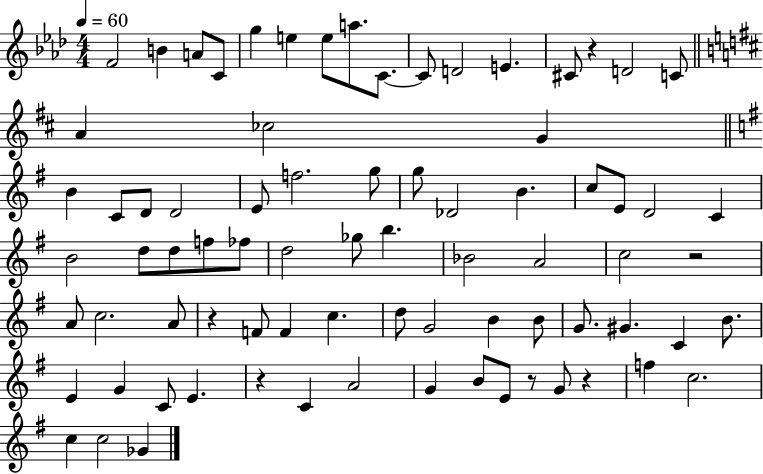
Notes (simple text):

F4/h B4/q A4/e C4/e G5/q E5/q E5/e A5/e. C4/e. C4/e D4/h E4/q. C#4/e R/q D4/h C4/e A4/q Cb5/h G4/q B4/q C4/e D4/e D4/h E4/e F5/h. G5/e G5/e Db4/h B4/q. C5/e E4/e D4/h C4/q B4/h D5/e D5/e F5/e Fb5/e D5/h Gb5/e B5/q. Bb4/h A4/h C5/h R/h A4/e C5/h. A4/e R/q F4/e F4/q C5/q. D5/e G4/h B4/q B4/e G4/e. G#4/q. C4/q B4/e. E4/q G4/q C4/e E4/q. R/q C4/q A4/h G4/q B4/e E4/e R/e G4/e R/q F5/q C5/h. C5/q C5/h Gb4/q